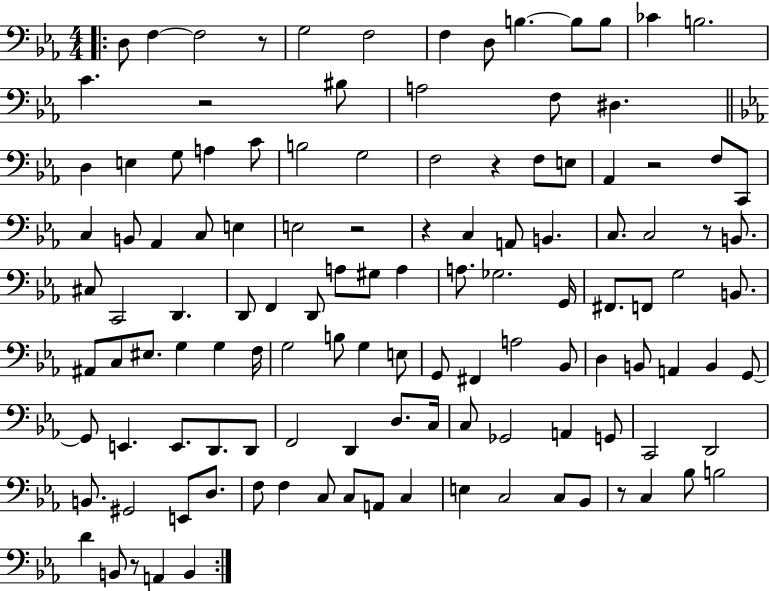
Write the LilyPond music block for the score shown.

{
  \clef bass
  \numericTimeSignature
  \time 4/4
  \key ees \major
  \repeat volta 2 { \bar ".|:" d8 f4~ f2 r8 | g2 f2 | f4 d8 b4.~ b8 b8 | ces'4 b2. | \break c'4. r2 bis8 | a2 f8 dis4. | \bar "||" \break \key c \minor d4 e4 g8 a4 c'8 | b2 g2 | f2 r4 f8 e8 | aes,4 r2 f8 c,8 | \break c4 b,8 aes,4 c8 e4 | e2 r2 | r4 c4 a,8 b,4. | c8. c2 r8 b,8. | \break cis8 c,2 d,4. | d,8 f,4 d,8 a8 gis8 a4 | a8. ges2. g,16 | fis,8. f,8 g2 b,8. | \break ais,8 c8 eis8. g4 g4 f16 | g2 b8 g4 e8 | g,8 fis,4 a2 bes,8 | d4 b,8 a,4 b,4 g,8~ | \break g,8 e,4. e,8. d,8. d,8 | f,2 d,4 d8. c16 | c8 ges,2 a,4 g,8 | c,2 d,2 | \break b,8. gis,2 e,8 d8. | f8 f4 c8 c8 a,8 c4 | e4 c2 c8 bes,8 | r8 c4 bes8 b2 | \break d'4 b,8 r8 a,4 b,4 | }
}